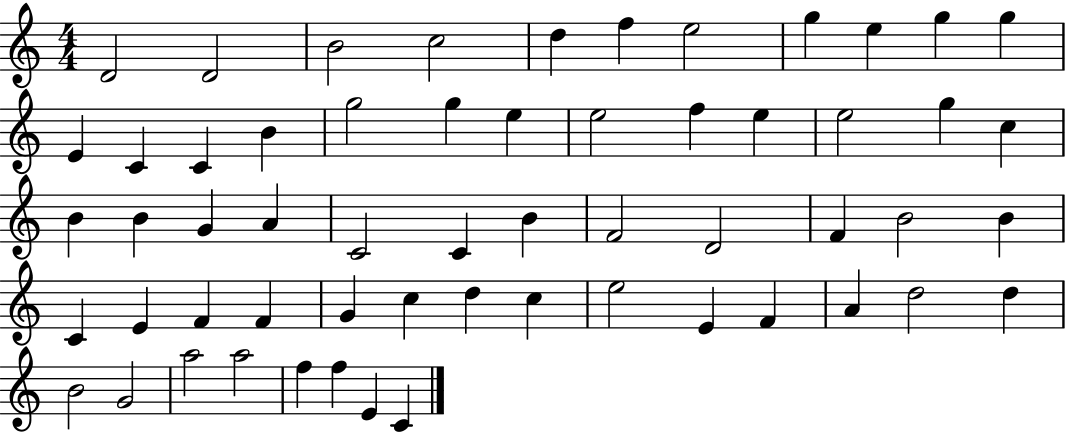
{
  \clef treble
  \numericTimeSignature
  \time 4/4
  \key c \major
  d'2 d'2 | b'2 c''2 | d''4 f''4 e''2 | g''4 e''4 g''4 g''4 | \break e'4 c'4 c'4 b'4 | g''2 g''4 e''4 | e''2 f''4 e''4 | e''2 g''4 c''4 | \break b'4 b'4 g'4 a'4 | c'2 c'4 b'4 | f'2 d'2 | f'4 b'2 b'4 | \break c'4 e'4 f'4 f'4 | g'4 c''4 d''4 c''4 | e''2 e'4 f'4 | a'4 d''2 d''4 | \break b'2 g'2 | a''2 a''2 | f''4 f''4 e'4 c'4 | \bar "|."
}